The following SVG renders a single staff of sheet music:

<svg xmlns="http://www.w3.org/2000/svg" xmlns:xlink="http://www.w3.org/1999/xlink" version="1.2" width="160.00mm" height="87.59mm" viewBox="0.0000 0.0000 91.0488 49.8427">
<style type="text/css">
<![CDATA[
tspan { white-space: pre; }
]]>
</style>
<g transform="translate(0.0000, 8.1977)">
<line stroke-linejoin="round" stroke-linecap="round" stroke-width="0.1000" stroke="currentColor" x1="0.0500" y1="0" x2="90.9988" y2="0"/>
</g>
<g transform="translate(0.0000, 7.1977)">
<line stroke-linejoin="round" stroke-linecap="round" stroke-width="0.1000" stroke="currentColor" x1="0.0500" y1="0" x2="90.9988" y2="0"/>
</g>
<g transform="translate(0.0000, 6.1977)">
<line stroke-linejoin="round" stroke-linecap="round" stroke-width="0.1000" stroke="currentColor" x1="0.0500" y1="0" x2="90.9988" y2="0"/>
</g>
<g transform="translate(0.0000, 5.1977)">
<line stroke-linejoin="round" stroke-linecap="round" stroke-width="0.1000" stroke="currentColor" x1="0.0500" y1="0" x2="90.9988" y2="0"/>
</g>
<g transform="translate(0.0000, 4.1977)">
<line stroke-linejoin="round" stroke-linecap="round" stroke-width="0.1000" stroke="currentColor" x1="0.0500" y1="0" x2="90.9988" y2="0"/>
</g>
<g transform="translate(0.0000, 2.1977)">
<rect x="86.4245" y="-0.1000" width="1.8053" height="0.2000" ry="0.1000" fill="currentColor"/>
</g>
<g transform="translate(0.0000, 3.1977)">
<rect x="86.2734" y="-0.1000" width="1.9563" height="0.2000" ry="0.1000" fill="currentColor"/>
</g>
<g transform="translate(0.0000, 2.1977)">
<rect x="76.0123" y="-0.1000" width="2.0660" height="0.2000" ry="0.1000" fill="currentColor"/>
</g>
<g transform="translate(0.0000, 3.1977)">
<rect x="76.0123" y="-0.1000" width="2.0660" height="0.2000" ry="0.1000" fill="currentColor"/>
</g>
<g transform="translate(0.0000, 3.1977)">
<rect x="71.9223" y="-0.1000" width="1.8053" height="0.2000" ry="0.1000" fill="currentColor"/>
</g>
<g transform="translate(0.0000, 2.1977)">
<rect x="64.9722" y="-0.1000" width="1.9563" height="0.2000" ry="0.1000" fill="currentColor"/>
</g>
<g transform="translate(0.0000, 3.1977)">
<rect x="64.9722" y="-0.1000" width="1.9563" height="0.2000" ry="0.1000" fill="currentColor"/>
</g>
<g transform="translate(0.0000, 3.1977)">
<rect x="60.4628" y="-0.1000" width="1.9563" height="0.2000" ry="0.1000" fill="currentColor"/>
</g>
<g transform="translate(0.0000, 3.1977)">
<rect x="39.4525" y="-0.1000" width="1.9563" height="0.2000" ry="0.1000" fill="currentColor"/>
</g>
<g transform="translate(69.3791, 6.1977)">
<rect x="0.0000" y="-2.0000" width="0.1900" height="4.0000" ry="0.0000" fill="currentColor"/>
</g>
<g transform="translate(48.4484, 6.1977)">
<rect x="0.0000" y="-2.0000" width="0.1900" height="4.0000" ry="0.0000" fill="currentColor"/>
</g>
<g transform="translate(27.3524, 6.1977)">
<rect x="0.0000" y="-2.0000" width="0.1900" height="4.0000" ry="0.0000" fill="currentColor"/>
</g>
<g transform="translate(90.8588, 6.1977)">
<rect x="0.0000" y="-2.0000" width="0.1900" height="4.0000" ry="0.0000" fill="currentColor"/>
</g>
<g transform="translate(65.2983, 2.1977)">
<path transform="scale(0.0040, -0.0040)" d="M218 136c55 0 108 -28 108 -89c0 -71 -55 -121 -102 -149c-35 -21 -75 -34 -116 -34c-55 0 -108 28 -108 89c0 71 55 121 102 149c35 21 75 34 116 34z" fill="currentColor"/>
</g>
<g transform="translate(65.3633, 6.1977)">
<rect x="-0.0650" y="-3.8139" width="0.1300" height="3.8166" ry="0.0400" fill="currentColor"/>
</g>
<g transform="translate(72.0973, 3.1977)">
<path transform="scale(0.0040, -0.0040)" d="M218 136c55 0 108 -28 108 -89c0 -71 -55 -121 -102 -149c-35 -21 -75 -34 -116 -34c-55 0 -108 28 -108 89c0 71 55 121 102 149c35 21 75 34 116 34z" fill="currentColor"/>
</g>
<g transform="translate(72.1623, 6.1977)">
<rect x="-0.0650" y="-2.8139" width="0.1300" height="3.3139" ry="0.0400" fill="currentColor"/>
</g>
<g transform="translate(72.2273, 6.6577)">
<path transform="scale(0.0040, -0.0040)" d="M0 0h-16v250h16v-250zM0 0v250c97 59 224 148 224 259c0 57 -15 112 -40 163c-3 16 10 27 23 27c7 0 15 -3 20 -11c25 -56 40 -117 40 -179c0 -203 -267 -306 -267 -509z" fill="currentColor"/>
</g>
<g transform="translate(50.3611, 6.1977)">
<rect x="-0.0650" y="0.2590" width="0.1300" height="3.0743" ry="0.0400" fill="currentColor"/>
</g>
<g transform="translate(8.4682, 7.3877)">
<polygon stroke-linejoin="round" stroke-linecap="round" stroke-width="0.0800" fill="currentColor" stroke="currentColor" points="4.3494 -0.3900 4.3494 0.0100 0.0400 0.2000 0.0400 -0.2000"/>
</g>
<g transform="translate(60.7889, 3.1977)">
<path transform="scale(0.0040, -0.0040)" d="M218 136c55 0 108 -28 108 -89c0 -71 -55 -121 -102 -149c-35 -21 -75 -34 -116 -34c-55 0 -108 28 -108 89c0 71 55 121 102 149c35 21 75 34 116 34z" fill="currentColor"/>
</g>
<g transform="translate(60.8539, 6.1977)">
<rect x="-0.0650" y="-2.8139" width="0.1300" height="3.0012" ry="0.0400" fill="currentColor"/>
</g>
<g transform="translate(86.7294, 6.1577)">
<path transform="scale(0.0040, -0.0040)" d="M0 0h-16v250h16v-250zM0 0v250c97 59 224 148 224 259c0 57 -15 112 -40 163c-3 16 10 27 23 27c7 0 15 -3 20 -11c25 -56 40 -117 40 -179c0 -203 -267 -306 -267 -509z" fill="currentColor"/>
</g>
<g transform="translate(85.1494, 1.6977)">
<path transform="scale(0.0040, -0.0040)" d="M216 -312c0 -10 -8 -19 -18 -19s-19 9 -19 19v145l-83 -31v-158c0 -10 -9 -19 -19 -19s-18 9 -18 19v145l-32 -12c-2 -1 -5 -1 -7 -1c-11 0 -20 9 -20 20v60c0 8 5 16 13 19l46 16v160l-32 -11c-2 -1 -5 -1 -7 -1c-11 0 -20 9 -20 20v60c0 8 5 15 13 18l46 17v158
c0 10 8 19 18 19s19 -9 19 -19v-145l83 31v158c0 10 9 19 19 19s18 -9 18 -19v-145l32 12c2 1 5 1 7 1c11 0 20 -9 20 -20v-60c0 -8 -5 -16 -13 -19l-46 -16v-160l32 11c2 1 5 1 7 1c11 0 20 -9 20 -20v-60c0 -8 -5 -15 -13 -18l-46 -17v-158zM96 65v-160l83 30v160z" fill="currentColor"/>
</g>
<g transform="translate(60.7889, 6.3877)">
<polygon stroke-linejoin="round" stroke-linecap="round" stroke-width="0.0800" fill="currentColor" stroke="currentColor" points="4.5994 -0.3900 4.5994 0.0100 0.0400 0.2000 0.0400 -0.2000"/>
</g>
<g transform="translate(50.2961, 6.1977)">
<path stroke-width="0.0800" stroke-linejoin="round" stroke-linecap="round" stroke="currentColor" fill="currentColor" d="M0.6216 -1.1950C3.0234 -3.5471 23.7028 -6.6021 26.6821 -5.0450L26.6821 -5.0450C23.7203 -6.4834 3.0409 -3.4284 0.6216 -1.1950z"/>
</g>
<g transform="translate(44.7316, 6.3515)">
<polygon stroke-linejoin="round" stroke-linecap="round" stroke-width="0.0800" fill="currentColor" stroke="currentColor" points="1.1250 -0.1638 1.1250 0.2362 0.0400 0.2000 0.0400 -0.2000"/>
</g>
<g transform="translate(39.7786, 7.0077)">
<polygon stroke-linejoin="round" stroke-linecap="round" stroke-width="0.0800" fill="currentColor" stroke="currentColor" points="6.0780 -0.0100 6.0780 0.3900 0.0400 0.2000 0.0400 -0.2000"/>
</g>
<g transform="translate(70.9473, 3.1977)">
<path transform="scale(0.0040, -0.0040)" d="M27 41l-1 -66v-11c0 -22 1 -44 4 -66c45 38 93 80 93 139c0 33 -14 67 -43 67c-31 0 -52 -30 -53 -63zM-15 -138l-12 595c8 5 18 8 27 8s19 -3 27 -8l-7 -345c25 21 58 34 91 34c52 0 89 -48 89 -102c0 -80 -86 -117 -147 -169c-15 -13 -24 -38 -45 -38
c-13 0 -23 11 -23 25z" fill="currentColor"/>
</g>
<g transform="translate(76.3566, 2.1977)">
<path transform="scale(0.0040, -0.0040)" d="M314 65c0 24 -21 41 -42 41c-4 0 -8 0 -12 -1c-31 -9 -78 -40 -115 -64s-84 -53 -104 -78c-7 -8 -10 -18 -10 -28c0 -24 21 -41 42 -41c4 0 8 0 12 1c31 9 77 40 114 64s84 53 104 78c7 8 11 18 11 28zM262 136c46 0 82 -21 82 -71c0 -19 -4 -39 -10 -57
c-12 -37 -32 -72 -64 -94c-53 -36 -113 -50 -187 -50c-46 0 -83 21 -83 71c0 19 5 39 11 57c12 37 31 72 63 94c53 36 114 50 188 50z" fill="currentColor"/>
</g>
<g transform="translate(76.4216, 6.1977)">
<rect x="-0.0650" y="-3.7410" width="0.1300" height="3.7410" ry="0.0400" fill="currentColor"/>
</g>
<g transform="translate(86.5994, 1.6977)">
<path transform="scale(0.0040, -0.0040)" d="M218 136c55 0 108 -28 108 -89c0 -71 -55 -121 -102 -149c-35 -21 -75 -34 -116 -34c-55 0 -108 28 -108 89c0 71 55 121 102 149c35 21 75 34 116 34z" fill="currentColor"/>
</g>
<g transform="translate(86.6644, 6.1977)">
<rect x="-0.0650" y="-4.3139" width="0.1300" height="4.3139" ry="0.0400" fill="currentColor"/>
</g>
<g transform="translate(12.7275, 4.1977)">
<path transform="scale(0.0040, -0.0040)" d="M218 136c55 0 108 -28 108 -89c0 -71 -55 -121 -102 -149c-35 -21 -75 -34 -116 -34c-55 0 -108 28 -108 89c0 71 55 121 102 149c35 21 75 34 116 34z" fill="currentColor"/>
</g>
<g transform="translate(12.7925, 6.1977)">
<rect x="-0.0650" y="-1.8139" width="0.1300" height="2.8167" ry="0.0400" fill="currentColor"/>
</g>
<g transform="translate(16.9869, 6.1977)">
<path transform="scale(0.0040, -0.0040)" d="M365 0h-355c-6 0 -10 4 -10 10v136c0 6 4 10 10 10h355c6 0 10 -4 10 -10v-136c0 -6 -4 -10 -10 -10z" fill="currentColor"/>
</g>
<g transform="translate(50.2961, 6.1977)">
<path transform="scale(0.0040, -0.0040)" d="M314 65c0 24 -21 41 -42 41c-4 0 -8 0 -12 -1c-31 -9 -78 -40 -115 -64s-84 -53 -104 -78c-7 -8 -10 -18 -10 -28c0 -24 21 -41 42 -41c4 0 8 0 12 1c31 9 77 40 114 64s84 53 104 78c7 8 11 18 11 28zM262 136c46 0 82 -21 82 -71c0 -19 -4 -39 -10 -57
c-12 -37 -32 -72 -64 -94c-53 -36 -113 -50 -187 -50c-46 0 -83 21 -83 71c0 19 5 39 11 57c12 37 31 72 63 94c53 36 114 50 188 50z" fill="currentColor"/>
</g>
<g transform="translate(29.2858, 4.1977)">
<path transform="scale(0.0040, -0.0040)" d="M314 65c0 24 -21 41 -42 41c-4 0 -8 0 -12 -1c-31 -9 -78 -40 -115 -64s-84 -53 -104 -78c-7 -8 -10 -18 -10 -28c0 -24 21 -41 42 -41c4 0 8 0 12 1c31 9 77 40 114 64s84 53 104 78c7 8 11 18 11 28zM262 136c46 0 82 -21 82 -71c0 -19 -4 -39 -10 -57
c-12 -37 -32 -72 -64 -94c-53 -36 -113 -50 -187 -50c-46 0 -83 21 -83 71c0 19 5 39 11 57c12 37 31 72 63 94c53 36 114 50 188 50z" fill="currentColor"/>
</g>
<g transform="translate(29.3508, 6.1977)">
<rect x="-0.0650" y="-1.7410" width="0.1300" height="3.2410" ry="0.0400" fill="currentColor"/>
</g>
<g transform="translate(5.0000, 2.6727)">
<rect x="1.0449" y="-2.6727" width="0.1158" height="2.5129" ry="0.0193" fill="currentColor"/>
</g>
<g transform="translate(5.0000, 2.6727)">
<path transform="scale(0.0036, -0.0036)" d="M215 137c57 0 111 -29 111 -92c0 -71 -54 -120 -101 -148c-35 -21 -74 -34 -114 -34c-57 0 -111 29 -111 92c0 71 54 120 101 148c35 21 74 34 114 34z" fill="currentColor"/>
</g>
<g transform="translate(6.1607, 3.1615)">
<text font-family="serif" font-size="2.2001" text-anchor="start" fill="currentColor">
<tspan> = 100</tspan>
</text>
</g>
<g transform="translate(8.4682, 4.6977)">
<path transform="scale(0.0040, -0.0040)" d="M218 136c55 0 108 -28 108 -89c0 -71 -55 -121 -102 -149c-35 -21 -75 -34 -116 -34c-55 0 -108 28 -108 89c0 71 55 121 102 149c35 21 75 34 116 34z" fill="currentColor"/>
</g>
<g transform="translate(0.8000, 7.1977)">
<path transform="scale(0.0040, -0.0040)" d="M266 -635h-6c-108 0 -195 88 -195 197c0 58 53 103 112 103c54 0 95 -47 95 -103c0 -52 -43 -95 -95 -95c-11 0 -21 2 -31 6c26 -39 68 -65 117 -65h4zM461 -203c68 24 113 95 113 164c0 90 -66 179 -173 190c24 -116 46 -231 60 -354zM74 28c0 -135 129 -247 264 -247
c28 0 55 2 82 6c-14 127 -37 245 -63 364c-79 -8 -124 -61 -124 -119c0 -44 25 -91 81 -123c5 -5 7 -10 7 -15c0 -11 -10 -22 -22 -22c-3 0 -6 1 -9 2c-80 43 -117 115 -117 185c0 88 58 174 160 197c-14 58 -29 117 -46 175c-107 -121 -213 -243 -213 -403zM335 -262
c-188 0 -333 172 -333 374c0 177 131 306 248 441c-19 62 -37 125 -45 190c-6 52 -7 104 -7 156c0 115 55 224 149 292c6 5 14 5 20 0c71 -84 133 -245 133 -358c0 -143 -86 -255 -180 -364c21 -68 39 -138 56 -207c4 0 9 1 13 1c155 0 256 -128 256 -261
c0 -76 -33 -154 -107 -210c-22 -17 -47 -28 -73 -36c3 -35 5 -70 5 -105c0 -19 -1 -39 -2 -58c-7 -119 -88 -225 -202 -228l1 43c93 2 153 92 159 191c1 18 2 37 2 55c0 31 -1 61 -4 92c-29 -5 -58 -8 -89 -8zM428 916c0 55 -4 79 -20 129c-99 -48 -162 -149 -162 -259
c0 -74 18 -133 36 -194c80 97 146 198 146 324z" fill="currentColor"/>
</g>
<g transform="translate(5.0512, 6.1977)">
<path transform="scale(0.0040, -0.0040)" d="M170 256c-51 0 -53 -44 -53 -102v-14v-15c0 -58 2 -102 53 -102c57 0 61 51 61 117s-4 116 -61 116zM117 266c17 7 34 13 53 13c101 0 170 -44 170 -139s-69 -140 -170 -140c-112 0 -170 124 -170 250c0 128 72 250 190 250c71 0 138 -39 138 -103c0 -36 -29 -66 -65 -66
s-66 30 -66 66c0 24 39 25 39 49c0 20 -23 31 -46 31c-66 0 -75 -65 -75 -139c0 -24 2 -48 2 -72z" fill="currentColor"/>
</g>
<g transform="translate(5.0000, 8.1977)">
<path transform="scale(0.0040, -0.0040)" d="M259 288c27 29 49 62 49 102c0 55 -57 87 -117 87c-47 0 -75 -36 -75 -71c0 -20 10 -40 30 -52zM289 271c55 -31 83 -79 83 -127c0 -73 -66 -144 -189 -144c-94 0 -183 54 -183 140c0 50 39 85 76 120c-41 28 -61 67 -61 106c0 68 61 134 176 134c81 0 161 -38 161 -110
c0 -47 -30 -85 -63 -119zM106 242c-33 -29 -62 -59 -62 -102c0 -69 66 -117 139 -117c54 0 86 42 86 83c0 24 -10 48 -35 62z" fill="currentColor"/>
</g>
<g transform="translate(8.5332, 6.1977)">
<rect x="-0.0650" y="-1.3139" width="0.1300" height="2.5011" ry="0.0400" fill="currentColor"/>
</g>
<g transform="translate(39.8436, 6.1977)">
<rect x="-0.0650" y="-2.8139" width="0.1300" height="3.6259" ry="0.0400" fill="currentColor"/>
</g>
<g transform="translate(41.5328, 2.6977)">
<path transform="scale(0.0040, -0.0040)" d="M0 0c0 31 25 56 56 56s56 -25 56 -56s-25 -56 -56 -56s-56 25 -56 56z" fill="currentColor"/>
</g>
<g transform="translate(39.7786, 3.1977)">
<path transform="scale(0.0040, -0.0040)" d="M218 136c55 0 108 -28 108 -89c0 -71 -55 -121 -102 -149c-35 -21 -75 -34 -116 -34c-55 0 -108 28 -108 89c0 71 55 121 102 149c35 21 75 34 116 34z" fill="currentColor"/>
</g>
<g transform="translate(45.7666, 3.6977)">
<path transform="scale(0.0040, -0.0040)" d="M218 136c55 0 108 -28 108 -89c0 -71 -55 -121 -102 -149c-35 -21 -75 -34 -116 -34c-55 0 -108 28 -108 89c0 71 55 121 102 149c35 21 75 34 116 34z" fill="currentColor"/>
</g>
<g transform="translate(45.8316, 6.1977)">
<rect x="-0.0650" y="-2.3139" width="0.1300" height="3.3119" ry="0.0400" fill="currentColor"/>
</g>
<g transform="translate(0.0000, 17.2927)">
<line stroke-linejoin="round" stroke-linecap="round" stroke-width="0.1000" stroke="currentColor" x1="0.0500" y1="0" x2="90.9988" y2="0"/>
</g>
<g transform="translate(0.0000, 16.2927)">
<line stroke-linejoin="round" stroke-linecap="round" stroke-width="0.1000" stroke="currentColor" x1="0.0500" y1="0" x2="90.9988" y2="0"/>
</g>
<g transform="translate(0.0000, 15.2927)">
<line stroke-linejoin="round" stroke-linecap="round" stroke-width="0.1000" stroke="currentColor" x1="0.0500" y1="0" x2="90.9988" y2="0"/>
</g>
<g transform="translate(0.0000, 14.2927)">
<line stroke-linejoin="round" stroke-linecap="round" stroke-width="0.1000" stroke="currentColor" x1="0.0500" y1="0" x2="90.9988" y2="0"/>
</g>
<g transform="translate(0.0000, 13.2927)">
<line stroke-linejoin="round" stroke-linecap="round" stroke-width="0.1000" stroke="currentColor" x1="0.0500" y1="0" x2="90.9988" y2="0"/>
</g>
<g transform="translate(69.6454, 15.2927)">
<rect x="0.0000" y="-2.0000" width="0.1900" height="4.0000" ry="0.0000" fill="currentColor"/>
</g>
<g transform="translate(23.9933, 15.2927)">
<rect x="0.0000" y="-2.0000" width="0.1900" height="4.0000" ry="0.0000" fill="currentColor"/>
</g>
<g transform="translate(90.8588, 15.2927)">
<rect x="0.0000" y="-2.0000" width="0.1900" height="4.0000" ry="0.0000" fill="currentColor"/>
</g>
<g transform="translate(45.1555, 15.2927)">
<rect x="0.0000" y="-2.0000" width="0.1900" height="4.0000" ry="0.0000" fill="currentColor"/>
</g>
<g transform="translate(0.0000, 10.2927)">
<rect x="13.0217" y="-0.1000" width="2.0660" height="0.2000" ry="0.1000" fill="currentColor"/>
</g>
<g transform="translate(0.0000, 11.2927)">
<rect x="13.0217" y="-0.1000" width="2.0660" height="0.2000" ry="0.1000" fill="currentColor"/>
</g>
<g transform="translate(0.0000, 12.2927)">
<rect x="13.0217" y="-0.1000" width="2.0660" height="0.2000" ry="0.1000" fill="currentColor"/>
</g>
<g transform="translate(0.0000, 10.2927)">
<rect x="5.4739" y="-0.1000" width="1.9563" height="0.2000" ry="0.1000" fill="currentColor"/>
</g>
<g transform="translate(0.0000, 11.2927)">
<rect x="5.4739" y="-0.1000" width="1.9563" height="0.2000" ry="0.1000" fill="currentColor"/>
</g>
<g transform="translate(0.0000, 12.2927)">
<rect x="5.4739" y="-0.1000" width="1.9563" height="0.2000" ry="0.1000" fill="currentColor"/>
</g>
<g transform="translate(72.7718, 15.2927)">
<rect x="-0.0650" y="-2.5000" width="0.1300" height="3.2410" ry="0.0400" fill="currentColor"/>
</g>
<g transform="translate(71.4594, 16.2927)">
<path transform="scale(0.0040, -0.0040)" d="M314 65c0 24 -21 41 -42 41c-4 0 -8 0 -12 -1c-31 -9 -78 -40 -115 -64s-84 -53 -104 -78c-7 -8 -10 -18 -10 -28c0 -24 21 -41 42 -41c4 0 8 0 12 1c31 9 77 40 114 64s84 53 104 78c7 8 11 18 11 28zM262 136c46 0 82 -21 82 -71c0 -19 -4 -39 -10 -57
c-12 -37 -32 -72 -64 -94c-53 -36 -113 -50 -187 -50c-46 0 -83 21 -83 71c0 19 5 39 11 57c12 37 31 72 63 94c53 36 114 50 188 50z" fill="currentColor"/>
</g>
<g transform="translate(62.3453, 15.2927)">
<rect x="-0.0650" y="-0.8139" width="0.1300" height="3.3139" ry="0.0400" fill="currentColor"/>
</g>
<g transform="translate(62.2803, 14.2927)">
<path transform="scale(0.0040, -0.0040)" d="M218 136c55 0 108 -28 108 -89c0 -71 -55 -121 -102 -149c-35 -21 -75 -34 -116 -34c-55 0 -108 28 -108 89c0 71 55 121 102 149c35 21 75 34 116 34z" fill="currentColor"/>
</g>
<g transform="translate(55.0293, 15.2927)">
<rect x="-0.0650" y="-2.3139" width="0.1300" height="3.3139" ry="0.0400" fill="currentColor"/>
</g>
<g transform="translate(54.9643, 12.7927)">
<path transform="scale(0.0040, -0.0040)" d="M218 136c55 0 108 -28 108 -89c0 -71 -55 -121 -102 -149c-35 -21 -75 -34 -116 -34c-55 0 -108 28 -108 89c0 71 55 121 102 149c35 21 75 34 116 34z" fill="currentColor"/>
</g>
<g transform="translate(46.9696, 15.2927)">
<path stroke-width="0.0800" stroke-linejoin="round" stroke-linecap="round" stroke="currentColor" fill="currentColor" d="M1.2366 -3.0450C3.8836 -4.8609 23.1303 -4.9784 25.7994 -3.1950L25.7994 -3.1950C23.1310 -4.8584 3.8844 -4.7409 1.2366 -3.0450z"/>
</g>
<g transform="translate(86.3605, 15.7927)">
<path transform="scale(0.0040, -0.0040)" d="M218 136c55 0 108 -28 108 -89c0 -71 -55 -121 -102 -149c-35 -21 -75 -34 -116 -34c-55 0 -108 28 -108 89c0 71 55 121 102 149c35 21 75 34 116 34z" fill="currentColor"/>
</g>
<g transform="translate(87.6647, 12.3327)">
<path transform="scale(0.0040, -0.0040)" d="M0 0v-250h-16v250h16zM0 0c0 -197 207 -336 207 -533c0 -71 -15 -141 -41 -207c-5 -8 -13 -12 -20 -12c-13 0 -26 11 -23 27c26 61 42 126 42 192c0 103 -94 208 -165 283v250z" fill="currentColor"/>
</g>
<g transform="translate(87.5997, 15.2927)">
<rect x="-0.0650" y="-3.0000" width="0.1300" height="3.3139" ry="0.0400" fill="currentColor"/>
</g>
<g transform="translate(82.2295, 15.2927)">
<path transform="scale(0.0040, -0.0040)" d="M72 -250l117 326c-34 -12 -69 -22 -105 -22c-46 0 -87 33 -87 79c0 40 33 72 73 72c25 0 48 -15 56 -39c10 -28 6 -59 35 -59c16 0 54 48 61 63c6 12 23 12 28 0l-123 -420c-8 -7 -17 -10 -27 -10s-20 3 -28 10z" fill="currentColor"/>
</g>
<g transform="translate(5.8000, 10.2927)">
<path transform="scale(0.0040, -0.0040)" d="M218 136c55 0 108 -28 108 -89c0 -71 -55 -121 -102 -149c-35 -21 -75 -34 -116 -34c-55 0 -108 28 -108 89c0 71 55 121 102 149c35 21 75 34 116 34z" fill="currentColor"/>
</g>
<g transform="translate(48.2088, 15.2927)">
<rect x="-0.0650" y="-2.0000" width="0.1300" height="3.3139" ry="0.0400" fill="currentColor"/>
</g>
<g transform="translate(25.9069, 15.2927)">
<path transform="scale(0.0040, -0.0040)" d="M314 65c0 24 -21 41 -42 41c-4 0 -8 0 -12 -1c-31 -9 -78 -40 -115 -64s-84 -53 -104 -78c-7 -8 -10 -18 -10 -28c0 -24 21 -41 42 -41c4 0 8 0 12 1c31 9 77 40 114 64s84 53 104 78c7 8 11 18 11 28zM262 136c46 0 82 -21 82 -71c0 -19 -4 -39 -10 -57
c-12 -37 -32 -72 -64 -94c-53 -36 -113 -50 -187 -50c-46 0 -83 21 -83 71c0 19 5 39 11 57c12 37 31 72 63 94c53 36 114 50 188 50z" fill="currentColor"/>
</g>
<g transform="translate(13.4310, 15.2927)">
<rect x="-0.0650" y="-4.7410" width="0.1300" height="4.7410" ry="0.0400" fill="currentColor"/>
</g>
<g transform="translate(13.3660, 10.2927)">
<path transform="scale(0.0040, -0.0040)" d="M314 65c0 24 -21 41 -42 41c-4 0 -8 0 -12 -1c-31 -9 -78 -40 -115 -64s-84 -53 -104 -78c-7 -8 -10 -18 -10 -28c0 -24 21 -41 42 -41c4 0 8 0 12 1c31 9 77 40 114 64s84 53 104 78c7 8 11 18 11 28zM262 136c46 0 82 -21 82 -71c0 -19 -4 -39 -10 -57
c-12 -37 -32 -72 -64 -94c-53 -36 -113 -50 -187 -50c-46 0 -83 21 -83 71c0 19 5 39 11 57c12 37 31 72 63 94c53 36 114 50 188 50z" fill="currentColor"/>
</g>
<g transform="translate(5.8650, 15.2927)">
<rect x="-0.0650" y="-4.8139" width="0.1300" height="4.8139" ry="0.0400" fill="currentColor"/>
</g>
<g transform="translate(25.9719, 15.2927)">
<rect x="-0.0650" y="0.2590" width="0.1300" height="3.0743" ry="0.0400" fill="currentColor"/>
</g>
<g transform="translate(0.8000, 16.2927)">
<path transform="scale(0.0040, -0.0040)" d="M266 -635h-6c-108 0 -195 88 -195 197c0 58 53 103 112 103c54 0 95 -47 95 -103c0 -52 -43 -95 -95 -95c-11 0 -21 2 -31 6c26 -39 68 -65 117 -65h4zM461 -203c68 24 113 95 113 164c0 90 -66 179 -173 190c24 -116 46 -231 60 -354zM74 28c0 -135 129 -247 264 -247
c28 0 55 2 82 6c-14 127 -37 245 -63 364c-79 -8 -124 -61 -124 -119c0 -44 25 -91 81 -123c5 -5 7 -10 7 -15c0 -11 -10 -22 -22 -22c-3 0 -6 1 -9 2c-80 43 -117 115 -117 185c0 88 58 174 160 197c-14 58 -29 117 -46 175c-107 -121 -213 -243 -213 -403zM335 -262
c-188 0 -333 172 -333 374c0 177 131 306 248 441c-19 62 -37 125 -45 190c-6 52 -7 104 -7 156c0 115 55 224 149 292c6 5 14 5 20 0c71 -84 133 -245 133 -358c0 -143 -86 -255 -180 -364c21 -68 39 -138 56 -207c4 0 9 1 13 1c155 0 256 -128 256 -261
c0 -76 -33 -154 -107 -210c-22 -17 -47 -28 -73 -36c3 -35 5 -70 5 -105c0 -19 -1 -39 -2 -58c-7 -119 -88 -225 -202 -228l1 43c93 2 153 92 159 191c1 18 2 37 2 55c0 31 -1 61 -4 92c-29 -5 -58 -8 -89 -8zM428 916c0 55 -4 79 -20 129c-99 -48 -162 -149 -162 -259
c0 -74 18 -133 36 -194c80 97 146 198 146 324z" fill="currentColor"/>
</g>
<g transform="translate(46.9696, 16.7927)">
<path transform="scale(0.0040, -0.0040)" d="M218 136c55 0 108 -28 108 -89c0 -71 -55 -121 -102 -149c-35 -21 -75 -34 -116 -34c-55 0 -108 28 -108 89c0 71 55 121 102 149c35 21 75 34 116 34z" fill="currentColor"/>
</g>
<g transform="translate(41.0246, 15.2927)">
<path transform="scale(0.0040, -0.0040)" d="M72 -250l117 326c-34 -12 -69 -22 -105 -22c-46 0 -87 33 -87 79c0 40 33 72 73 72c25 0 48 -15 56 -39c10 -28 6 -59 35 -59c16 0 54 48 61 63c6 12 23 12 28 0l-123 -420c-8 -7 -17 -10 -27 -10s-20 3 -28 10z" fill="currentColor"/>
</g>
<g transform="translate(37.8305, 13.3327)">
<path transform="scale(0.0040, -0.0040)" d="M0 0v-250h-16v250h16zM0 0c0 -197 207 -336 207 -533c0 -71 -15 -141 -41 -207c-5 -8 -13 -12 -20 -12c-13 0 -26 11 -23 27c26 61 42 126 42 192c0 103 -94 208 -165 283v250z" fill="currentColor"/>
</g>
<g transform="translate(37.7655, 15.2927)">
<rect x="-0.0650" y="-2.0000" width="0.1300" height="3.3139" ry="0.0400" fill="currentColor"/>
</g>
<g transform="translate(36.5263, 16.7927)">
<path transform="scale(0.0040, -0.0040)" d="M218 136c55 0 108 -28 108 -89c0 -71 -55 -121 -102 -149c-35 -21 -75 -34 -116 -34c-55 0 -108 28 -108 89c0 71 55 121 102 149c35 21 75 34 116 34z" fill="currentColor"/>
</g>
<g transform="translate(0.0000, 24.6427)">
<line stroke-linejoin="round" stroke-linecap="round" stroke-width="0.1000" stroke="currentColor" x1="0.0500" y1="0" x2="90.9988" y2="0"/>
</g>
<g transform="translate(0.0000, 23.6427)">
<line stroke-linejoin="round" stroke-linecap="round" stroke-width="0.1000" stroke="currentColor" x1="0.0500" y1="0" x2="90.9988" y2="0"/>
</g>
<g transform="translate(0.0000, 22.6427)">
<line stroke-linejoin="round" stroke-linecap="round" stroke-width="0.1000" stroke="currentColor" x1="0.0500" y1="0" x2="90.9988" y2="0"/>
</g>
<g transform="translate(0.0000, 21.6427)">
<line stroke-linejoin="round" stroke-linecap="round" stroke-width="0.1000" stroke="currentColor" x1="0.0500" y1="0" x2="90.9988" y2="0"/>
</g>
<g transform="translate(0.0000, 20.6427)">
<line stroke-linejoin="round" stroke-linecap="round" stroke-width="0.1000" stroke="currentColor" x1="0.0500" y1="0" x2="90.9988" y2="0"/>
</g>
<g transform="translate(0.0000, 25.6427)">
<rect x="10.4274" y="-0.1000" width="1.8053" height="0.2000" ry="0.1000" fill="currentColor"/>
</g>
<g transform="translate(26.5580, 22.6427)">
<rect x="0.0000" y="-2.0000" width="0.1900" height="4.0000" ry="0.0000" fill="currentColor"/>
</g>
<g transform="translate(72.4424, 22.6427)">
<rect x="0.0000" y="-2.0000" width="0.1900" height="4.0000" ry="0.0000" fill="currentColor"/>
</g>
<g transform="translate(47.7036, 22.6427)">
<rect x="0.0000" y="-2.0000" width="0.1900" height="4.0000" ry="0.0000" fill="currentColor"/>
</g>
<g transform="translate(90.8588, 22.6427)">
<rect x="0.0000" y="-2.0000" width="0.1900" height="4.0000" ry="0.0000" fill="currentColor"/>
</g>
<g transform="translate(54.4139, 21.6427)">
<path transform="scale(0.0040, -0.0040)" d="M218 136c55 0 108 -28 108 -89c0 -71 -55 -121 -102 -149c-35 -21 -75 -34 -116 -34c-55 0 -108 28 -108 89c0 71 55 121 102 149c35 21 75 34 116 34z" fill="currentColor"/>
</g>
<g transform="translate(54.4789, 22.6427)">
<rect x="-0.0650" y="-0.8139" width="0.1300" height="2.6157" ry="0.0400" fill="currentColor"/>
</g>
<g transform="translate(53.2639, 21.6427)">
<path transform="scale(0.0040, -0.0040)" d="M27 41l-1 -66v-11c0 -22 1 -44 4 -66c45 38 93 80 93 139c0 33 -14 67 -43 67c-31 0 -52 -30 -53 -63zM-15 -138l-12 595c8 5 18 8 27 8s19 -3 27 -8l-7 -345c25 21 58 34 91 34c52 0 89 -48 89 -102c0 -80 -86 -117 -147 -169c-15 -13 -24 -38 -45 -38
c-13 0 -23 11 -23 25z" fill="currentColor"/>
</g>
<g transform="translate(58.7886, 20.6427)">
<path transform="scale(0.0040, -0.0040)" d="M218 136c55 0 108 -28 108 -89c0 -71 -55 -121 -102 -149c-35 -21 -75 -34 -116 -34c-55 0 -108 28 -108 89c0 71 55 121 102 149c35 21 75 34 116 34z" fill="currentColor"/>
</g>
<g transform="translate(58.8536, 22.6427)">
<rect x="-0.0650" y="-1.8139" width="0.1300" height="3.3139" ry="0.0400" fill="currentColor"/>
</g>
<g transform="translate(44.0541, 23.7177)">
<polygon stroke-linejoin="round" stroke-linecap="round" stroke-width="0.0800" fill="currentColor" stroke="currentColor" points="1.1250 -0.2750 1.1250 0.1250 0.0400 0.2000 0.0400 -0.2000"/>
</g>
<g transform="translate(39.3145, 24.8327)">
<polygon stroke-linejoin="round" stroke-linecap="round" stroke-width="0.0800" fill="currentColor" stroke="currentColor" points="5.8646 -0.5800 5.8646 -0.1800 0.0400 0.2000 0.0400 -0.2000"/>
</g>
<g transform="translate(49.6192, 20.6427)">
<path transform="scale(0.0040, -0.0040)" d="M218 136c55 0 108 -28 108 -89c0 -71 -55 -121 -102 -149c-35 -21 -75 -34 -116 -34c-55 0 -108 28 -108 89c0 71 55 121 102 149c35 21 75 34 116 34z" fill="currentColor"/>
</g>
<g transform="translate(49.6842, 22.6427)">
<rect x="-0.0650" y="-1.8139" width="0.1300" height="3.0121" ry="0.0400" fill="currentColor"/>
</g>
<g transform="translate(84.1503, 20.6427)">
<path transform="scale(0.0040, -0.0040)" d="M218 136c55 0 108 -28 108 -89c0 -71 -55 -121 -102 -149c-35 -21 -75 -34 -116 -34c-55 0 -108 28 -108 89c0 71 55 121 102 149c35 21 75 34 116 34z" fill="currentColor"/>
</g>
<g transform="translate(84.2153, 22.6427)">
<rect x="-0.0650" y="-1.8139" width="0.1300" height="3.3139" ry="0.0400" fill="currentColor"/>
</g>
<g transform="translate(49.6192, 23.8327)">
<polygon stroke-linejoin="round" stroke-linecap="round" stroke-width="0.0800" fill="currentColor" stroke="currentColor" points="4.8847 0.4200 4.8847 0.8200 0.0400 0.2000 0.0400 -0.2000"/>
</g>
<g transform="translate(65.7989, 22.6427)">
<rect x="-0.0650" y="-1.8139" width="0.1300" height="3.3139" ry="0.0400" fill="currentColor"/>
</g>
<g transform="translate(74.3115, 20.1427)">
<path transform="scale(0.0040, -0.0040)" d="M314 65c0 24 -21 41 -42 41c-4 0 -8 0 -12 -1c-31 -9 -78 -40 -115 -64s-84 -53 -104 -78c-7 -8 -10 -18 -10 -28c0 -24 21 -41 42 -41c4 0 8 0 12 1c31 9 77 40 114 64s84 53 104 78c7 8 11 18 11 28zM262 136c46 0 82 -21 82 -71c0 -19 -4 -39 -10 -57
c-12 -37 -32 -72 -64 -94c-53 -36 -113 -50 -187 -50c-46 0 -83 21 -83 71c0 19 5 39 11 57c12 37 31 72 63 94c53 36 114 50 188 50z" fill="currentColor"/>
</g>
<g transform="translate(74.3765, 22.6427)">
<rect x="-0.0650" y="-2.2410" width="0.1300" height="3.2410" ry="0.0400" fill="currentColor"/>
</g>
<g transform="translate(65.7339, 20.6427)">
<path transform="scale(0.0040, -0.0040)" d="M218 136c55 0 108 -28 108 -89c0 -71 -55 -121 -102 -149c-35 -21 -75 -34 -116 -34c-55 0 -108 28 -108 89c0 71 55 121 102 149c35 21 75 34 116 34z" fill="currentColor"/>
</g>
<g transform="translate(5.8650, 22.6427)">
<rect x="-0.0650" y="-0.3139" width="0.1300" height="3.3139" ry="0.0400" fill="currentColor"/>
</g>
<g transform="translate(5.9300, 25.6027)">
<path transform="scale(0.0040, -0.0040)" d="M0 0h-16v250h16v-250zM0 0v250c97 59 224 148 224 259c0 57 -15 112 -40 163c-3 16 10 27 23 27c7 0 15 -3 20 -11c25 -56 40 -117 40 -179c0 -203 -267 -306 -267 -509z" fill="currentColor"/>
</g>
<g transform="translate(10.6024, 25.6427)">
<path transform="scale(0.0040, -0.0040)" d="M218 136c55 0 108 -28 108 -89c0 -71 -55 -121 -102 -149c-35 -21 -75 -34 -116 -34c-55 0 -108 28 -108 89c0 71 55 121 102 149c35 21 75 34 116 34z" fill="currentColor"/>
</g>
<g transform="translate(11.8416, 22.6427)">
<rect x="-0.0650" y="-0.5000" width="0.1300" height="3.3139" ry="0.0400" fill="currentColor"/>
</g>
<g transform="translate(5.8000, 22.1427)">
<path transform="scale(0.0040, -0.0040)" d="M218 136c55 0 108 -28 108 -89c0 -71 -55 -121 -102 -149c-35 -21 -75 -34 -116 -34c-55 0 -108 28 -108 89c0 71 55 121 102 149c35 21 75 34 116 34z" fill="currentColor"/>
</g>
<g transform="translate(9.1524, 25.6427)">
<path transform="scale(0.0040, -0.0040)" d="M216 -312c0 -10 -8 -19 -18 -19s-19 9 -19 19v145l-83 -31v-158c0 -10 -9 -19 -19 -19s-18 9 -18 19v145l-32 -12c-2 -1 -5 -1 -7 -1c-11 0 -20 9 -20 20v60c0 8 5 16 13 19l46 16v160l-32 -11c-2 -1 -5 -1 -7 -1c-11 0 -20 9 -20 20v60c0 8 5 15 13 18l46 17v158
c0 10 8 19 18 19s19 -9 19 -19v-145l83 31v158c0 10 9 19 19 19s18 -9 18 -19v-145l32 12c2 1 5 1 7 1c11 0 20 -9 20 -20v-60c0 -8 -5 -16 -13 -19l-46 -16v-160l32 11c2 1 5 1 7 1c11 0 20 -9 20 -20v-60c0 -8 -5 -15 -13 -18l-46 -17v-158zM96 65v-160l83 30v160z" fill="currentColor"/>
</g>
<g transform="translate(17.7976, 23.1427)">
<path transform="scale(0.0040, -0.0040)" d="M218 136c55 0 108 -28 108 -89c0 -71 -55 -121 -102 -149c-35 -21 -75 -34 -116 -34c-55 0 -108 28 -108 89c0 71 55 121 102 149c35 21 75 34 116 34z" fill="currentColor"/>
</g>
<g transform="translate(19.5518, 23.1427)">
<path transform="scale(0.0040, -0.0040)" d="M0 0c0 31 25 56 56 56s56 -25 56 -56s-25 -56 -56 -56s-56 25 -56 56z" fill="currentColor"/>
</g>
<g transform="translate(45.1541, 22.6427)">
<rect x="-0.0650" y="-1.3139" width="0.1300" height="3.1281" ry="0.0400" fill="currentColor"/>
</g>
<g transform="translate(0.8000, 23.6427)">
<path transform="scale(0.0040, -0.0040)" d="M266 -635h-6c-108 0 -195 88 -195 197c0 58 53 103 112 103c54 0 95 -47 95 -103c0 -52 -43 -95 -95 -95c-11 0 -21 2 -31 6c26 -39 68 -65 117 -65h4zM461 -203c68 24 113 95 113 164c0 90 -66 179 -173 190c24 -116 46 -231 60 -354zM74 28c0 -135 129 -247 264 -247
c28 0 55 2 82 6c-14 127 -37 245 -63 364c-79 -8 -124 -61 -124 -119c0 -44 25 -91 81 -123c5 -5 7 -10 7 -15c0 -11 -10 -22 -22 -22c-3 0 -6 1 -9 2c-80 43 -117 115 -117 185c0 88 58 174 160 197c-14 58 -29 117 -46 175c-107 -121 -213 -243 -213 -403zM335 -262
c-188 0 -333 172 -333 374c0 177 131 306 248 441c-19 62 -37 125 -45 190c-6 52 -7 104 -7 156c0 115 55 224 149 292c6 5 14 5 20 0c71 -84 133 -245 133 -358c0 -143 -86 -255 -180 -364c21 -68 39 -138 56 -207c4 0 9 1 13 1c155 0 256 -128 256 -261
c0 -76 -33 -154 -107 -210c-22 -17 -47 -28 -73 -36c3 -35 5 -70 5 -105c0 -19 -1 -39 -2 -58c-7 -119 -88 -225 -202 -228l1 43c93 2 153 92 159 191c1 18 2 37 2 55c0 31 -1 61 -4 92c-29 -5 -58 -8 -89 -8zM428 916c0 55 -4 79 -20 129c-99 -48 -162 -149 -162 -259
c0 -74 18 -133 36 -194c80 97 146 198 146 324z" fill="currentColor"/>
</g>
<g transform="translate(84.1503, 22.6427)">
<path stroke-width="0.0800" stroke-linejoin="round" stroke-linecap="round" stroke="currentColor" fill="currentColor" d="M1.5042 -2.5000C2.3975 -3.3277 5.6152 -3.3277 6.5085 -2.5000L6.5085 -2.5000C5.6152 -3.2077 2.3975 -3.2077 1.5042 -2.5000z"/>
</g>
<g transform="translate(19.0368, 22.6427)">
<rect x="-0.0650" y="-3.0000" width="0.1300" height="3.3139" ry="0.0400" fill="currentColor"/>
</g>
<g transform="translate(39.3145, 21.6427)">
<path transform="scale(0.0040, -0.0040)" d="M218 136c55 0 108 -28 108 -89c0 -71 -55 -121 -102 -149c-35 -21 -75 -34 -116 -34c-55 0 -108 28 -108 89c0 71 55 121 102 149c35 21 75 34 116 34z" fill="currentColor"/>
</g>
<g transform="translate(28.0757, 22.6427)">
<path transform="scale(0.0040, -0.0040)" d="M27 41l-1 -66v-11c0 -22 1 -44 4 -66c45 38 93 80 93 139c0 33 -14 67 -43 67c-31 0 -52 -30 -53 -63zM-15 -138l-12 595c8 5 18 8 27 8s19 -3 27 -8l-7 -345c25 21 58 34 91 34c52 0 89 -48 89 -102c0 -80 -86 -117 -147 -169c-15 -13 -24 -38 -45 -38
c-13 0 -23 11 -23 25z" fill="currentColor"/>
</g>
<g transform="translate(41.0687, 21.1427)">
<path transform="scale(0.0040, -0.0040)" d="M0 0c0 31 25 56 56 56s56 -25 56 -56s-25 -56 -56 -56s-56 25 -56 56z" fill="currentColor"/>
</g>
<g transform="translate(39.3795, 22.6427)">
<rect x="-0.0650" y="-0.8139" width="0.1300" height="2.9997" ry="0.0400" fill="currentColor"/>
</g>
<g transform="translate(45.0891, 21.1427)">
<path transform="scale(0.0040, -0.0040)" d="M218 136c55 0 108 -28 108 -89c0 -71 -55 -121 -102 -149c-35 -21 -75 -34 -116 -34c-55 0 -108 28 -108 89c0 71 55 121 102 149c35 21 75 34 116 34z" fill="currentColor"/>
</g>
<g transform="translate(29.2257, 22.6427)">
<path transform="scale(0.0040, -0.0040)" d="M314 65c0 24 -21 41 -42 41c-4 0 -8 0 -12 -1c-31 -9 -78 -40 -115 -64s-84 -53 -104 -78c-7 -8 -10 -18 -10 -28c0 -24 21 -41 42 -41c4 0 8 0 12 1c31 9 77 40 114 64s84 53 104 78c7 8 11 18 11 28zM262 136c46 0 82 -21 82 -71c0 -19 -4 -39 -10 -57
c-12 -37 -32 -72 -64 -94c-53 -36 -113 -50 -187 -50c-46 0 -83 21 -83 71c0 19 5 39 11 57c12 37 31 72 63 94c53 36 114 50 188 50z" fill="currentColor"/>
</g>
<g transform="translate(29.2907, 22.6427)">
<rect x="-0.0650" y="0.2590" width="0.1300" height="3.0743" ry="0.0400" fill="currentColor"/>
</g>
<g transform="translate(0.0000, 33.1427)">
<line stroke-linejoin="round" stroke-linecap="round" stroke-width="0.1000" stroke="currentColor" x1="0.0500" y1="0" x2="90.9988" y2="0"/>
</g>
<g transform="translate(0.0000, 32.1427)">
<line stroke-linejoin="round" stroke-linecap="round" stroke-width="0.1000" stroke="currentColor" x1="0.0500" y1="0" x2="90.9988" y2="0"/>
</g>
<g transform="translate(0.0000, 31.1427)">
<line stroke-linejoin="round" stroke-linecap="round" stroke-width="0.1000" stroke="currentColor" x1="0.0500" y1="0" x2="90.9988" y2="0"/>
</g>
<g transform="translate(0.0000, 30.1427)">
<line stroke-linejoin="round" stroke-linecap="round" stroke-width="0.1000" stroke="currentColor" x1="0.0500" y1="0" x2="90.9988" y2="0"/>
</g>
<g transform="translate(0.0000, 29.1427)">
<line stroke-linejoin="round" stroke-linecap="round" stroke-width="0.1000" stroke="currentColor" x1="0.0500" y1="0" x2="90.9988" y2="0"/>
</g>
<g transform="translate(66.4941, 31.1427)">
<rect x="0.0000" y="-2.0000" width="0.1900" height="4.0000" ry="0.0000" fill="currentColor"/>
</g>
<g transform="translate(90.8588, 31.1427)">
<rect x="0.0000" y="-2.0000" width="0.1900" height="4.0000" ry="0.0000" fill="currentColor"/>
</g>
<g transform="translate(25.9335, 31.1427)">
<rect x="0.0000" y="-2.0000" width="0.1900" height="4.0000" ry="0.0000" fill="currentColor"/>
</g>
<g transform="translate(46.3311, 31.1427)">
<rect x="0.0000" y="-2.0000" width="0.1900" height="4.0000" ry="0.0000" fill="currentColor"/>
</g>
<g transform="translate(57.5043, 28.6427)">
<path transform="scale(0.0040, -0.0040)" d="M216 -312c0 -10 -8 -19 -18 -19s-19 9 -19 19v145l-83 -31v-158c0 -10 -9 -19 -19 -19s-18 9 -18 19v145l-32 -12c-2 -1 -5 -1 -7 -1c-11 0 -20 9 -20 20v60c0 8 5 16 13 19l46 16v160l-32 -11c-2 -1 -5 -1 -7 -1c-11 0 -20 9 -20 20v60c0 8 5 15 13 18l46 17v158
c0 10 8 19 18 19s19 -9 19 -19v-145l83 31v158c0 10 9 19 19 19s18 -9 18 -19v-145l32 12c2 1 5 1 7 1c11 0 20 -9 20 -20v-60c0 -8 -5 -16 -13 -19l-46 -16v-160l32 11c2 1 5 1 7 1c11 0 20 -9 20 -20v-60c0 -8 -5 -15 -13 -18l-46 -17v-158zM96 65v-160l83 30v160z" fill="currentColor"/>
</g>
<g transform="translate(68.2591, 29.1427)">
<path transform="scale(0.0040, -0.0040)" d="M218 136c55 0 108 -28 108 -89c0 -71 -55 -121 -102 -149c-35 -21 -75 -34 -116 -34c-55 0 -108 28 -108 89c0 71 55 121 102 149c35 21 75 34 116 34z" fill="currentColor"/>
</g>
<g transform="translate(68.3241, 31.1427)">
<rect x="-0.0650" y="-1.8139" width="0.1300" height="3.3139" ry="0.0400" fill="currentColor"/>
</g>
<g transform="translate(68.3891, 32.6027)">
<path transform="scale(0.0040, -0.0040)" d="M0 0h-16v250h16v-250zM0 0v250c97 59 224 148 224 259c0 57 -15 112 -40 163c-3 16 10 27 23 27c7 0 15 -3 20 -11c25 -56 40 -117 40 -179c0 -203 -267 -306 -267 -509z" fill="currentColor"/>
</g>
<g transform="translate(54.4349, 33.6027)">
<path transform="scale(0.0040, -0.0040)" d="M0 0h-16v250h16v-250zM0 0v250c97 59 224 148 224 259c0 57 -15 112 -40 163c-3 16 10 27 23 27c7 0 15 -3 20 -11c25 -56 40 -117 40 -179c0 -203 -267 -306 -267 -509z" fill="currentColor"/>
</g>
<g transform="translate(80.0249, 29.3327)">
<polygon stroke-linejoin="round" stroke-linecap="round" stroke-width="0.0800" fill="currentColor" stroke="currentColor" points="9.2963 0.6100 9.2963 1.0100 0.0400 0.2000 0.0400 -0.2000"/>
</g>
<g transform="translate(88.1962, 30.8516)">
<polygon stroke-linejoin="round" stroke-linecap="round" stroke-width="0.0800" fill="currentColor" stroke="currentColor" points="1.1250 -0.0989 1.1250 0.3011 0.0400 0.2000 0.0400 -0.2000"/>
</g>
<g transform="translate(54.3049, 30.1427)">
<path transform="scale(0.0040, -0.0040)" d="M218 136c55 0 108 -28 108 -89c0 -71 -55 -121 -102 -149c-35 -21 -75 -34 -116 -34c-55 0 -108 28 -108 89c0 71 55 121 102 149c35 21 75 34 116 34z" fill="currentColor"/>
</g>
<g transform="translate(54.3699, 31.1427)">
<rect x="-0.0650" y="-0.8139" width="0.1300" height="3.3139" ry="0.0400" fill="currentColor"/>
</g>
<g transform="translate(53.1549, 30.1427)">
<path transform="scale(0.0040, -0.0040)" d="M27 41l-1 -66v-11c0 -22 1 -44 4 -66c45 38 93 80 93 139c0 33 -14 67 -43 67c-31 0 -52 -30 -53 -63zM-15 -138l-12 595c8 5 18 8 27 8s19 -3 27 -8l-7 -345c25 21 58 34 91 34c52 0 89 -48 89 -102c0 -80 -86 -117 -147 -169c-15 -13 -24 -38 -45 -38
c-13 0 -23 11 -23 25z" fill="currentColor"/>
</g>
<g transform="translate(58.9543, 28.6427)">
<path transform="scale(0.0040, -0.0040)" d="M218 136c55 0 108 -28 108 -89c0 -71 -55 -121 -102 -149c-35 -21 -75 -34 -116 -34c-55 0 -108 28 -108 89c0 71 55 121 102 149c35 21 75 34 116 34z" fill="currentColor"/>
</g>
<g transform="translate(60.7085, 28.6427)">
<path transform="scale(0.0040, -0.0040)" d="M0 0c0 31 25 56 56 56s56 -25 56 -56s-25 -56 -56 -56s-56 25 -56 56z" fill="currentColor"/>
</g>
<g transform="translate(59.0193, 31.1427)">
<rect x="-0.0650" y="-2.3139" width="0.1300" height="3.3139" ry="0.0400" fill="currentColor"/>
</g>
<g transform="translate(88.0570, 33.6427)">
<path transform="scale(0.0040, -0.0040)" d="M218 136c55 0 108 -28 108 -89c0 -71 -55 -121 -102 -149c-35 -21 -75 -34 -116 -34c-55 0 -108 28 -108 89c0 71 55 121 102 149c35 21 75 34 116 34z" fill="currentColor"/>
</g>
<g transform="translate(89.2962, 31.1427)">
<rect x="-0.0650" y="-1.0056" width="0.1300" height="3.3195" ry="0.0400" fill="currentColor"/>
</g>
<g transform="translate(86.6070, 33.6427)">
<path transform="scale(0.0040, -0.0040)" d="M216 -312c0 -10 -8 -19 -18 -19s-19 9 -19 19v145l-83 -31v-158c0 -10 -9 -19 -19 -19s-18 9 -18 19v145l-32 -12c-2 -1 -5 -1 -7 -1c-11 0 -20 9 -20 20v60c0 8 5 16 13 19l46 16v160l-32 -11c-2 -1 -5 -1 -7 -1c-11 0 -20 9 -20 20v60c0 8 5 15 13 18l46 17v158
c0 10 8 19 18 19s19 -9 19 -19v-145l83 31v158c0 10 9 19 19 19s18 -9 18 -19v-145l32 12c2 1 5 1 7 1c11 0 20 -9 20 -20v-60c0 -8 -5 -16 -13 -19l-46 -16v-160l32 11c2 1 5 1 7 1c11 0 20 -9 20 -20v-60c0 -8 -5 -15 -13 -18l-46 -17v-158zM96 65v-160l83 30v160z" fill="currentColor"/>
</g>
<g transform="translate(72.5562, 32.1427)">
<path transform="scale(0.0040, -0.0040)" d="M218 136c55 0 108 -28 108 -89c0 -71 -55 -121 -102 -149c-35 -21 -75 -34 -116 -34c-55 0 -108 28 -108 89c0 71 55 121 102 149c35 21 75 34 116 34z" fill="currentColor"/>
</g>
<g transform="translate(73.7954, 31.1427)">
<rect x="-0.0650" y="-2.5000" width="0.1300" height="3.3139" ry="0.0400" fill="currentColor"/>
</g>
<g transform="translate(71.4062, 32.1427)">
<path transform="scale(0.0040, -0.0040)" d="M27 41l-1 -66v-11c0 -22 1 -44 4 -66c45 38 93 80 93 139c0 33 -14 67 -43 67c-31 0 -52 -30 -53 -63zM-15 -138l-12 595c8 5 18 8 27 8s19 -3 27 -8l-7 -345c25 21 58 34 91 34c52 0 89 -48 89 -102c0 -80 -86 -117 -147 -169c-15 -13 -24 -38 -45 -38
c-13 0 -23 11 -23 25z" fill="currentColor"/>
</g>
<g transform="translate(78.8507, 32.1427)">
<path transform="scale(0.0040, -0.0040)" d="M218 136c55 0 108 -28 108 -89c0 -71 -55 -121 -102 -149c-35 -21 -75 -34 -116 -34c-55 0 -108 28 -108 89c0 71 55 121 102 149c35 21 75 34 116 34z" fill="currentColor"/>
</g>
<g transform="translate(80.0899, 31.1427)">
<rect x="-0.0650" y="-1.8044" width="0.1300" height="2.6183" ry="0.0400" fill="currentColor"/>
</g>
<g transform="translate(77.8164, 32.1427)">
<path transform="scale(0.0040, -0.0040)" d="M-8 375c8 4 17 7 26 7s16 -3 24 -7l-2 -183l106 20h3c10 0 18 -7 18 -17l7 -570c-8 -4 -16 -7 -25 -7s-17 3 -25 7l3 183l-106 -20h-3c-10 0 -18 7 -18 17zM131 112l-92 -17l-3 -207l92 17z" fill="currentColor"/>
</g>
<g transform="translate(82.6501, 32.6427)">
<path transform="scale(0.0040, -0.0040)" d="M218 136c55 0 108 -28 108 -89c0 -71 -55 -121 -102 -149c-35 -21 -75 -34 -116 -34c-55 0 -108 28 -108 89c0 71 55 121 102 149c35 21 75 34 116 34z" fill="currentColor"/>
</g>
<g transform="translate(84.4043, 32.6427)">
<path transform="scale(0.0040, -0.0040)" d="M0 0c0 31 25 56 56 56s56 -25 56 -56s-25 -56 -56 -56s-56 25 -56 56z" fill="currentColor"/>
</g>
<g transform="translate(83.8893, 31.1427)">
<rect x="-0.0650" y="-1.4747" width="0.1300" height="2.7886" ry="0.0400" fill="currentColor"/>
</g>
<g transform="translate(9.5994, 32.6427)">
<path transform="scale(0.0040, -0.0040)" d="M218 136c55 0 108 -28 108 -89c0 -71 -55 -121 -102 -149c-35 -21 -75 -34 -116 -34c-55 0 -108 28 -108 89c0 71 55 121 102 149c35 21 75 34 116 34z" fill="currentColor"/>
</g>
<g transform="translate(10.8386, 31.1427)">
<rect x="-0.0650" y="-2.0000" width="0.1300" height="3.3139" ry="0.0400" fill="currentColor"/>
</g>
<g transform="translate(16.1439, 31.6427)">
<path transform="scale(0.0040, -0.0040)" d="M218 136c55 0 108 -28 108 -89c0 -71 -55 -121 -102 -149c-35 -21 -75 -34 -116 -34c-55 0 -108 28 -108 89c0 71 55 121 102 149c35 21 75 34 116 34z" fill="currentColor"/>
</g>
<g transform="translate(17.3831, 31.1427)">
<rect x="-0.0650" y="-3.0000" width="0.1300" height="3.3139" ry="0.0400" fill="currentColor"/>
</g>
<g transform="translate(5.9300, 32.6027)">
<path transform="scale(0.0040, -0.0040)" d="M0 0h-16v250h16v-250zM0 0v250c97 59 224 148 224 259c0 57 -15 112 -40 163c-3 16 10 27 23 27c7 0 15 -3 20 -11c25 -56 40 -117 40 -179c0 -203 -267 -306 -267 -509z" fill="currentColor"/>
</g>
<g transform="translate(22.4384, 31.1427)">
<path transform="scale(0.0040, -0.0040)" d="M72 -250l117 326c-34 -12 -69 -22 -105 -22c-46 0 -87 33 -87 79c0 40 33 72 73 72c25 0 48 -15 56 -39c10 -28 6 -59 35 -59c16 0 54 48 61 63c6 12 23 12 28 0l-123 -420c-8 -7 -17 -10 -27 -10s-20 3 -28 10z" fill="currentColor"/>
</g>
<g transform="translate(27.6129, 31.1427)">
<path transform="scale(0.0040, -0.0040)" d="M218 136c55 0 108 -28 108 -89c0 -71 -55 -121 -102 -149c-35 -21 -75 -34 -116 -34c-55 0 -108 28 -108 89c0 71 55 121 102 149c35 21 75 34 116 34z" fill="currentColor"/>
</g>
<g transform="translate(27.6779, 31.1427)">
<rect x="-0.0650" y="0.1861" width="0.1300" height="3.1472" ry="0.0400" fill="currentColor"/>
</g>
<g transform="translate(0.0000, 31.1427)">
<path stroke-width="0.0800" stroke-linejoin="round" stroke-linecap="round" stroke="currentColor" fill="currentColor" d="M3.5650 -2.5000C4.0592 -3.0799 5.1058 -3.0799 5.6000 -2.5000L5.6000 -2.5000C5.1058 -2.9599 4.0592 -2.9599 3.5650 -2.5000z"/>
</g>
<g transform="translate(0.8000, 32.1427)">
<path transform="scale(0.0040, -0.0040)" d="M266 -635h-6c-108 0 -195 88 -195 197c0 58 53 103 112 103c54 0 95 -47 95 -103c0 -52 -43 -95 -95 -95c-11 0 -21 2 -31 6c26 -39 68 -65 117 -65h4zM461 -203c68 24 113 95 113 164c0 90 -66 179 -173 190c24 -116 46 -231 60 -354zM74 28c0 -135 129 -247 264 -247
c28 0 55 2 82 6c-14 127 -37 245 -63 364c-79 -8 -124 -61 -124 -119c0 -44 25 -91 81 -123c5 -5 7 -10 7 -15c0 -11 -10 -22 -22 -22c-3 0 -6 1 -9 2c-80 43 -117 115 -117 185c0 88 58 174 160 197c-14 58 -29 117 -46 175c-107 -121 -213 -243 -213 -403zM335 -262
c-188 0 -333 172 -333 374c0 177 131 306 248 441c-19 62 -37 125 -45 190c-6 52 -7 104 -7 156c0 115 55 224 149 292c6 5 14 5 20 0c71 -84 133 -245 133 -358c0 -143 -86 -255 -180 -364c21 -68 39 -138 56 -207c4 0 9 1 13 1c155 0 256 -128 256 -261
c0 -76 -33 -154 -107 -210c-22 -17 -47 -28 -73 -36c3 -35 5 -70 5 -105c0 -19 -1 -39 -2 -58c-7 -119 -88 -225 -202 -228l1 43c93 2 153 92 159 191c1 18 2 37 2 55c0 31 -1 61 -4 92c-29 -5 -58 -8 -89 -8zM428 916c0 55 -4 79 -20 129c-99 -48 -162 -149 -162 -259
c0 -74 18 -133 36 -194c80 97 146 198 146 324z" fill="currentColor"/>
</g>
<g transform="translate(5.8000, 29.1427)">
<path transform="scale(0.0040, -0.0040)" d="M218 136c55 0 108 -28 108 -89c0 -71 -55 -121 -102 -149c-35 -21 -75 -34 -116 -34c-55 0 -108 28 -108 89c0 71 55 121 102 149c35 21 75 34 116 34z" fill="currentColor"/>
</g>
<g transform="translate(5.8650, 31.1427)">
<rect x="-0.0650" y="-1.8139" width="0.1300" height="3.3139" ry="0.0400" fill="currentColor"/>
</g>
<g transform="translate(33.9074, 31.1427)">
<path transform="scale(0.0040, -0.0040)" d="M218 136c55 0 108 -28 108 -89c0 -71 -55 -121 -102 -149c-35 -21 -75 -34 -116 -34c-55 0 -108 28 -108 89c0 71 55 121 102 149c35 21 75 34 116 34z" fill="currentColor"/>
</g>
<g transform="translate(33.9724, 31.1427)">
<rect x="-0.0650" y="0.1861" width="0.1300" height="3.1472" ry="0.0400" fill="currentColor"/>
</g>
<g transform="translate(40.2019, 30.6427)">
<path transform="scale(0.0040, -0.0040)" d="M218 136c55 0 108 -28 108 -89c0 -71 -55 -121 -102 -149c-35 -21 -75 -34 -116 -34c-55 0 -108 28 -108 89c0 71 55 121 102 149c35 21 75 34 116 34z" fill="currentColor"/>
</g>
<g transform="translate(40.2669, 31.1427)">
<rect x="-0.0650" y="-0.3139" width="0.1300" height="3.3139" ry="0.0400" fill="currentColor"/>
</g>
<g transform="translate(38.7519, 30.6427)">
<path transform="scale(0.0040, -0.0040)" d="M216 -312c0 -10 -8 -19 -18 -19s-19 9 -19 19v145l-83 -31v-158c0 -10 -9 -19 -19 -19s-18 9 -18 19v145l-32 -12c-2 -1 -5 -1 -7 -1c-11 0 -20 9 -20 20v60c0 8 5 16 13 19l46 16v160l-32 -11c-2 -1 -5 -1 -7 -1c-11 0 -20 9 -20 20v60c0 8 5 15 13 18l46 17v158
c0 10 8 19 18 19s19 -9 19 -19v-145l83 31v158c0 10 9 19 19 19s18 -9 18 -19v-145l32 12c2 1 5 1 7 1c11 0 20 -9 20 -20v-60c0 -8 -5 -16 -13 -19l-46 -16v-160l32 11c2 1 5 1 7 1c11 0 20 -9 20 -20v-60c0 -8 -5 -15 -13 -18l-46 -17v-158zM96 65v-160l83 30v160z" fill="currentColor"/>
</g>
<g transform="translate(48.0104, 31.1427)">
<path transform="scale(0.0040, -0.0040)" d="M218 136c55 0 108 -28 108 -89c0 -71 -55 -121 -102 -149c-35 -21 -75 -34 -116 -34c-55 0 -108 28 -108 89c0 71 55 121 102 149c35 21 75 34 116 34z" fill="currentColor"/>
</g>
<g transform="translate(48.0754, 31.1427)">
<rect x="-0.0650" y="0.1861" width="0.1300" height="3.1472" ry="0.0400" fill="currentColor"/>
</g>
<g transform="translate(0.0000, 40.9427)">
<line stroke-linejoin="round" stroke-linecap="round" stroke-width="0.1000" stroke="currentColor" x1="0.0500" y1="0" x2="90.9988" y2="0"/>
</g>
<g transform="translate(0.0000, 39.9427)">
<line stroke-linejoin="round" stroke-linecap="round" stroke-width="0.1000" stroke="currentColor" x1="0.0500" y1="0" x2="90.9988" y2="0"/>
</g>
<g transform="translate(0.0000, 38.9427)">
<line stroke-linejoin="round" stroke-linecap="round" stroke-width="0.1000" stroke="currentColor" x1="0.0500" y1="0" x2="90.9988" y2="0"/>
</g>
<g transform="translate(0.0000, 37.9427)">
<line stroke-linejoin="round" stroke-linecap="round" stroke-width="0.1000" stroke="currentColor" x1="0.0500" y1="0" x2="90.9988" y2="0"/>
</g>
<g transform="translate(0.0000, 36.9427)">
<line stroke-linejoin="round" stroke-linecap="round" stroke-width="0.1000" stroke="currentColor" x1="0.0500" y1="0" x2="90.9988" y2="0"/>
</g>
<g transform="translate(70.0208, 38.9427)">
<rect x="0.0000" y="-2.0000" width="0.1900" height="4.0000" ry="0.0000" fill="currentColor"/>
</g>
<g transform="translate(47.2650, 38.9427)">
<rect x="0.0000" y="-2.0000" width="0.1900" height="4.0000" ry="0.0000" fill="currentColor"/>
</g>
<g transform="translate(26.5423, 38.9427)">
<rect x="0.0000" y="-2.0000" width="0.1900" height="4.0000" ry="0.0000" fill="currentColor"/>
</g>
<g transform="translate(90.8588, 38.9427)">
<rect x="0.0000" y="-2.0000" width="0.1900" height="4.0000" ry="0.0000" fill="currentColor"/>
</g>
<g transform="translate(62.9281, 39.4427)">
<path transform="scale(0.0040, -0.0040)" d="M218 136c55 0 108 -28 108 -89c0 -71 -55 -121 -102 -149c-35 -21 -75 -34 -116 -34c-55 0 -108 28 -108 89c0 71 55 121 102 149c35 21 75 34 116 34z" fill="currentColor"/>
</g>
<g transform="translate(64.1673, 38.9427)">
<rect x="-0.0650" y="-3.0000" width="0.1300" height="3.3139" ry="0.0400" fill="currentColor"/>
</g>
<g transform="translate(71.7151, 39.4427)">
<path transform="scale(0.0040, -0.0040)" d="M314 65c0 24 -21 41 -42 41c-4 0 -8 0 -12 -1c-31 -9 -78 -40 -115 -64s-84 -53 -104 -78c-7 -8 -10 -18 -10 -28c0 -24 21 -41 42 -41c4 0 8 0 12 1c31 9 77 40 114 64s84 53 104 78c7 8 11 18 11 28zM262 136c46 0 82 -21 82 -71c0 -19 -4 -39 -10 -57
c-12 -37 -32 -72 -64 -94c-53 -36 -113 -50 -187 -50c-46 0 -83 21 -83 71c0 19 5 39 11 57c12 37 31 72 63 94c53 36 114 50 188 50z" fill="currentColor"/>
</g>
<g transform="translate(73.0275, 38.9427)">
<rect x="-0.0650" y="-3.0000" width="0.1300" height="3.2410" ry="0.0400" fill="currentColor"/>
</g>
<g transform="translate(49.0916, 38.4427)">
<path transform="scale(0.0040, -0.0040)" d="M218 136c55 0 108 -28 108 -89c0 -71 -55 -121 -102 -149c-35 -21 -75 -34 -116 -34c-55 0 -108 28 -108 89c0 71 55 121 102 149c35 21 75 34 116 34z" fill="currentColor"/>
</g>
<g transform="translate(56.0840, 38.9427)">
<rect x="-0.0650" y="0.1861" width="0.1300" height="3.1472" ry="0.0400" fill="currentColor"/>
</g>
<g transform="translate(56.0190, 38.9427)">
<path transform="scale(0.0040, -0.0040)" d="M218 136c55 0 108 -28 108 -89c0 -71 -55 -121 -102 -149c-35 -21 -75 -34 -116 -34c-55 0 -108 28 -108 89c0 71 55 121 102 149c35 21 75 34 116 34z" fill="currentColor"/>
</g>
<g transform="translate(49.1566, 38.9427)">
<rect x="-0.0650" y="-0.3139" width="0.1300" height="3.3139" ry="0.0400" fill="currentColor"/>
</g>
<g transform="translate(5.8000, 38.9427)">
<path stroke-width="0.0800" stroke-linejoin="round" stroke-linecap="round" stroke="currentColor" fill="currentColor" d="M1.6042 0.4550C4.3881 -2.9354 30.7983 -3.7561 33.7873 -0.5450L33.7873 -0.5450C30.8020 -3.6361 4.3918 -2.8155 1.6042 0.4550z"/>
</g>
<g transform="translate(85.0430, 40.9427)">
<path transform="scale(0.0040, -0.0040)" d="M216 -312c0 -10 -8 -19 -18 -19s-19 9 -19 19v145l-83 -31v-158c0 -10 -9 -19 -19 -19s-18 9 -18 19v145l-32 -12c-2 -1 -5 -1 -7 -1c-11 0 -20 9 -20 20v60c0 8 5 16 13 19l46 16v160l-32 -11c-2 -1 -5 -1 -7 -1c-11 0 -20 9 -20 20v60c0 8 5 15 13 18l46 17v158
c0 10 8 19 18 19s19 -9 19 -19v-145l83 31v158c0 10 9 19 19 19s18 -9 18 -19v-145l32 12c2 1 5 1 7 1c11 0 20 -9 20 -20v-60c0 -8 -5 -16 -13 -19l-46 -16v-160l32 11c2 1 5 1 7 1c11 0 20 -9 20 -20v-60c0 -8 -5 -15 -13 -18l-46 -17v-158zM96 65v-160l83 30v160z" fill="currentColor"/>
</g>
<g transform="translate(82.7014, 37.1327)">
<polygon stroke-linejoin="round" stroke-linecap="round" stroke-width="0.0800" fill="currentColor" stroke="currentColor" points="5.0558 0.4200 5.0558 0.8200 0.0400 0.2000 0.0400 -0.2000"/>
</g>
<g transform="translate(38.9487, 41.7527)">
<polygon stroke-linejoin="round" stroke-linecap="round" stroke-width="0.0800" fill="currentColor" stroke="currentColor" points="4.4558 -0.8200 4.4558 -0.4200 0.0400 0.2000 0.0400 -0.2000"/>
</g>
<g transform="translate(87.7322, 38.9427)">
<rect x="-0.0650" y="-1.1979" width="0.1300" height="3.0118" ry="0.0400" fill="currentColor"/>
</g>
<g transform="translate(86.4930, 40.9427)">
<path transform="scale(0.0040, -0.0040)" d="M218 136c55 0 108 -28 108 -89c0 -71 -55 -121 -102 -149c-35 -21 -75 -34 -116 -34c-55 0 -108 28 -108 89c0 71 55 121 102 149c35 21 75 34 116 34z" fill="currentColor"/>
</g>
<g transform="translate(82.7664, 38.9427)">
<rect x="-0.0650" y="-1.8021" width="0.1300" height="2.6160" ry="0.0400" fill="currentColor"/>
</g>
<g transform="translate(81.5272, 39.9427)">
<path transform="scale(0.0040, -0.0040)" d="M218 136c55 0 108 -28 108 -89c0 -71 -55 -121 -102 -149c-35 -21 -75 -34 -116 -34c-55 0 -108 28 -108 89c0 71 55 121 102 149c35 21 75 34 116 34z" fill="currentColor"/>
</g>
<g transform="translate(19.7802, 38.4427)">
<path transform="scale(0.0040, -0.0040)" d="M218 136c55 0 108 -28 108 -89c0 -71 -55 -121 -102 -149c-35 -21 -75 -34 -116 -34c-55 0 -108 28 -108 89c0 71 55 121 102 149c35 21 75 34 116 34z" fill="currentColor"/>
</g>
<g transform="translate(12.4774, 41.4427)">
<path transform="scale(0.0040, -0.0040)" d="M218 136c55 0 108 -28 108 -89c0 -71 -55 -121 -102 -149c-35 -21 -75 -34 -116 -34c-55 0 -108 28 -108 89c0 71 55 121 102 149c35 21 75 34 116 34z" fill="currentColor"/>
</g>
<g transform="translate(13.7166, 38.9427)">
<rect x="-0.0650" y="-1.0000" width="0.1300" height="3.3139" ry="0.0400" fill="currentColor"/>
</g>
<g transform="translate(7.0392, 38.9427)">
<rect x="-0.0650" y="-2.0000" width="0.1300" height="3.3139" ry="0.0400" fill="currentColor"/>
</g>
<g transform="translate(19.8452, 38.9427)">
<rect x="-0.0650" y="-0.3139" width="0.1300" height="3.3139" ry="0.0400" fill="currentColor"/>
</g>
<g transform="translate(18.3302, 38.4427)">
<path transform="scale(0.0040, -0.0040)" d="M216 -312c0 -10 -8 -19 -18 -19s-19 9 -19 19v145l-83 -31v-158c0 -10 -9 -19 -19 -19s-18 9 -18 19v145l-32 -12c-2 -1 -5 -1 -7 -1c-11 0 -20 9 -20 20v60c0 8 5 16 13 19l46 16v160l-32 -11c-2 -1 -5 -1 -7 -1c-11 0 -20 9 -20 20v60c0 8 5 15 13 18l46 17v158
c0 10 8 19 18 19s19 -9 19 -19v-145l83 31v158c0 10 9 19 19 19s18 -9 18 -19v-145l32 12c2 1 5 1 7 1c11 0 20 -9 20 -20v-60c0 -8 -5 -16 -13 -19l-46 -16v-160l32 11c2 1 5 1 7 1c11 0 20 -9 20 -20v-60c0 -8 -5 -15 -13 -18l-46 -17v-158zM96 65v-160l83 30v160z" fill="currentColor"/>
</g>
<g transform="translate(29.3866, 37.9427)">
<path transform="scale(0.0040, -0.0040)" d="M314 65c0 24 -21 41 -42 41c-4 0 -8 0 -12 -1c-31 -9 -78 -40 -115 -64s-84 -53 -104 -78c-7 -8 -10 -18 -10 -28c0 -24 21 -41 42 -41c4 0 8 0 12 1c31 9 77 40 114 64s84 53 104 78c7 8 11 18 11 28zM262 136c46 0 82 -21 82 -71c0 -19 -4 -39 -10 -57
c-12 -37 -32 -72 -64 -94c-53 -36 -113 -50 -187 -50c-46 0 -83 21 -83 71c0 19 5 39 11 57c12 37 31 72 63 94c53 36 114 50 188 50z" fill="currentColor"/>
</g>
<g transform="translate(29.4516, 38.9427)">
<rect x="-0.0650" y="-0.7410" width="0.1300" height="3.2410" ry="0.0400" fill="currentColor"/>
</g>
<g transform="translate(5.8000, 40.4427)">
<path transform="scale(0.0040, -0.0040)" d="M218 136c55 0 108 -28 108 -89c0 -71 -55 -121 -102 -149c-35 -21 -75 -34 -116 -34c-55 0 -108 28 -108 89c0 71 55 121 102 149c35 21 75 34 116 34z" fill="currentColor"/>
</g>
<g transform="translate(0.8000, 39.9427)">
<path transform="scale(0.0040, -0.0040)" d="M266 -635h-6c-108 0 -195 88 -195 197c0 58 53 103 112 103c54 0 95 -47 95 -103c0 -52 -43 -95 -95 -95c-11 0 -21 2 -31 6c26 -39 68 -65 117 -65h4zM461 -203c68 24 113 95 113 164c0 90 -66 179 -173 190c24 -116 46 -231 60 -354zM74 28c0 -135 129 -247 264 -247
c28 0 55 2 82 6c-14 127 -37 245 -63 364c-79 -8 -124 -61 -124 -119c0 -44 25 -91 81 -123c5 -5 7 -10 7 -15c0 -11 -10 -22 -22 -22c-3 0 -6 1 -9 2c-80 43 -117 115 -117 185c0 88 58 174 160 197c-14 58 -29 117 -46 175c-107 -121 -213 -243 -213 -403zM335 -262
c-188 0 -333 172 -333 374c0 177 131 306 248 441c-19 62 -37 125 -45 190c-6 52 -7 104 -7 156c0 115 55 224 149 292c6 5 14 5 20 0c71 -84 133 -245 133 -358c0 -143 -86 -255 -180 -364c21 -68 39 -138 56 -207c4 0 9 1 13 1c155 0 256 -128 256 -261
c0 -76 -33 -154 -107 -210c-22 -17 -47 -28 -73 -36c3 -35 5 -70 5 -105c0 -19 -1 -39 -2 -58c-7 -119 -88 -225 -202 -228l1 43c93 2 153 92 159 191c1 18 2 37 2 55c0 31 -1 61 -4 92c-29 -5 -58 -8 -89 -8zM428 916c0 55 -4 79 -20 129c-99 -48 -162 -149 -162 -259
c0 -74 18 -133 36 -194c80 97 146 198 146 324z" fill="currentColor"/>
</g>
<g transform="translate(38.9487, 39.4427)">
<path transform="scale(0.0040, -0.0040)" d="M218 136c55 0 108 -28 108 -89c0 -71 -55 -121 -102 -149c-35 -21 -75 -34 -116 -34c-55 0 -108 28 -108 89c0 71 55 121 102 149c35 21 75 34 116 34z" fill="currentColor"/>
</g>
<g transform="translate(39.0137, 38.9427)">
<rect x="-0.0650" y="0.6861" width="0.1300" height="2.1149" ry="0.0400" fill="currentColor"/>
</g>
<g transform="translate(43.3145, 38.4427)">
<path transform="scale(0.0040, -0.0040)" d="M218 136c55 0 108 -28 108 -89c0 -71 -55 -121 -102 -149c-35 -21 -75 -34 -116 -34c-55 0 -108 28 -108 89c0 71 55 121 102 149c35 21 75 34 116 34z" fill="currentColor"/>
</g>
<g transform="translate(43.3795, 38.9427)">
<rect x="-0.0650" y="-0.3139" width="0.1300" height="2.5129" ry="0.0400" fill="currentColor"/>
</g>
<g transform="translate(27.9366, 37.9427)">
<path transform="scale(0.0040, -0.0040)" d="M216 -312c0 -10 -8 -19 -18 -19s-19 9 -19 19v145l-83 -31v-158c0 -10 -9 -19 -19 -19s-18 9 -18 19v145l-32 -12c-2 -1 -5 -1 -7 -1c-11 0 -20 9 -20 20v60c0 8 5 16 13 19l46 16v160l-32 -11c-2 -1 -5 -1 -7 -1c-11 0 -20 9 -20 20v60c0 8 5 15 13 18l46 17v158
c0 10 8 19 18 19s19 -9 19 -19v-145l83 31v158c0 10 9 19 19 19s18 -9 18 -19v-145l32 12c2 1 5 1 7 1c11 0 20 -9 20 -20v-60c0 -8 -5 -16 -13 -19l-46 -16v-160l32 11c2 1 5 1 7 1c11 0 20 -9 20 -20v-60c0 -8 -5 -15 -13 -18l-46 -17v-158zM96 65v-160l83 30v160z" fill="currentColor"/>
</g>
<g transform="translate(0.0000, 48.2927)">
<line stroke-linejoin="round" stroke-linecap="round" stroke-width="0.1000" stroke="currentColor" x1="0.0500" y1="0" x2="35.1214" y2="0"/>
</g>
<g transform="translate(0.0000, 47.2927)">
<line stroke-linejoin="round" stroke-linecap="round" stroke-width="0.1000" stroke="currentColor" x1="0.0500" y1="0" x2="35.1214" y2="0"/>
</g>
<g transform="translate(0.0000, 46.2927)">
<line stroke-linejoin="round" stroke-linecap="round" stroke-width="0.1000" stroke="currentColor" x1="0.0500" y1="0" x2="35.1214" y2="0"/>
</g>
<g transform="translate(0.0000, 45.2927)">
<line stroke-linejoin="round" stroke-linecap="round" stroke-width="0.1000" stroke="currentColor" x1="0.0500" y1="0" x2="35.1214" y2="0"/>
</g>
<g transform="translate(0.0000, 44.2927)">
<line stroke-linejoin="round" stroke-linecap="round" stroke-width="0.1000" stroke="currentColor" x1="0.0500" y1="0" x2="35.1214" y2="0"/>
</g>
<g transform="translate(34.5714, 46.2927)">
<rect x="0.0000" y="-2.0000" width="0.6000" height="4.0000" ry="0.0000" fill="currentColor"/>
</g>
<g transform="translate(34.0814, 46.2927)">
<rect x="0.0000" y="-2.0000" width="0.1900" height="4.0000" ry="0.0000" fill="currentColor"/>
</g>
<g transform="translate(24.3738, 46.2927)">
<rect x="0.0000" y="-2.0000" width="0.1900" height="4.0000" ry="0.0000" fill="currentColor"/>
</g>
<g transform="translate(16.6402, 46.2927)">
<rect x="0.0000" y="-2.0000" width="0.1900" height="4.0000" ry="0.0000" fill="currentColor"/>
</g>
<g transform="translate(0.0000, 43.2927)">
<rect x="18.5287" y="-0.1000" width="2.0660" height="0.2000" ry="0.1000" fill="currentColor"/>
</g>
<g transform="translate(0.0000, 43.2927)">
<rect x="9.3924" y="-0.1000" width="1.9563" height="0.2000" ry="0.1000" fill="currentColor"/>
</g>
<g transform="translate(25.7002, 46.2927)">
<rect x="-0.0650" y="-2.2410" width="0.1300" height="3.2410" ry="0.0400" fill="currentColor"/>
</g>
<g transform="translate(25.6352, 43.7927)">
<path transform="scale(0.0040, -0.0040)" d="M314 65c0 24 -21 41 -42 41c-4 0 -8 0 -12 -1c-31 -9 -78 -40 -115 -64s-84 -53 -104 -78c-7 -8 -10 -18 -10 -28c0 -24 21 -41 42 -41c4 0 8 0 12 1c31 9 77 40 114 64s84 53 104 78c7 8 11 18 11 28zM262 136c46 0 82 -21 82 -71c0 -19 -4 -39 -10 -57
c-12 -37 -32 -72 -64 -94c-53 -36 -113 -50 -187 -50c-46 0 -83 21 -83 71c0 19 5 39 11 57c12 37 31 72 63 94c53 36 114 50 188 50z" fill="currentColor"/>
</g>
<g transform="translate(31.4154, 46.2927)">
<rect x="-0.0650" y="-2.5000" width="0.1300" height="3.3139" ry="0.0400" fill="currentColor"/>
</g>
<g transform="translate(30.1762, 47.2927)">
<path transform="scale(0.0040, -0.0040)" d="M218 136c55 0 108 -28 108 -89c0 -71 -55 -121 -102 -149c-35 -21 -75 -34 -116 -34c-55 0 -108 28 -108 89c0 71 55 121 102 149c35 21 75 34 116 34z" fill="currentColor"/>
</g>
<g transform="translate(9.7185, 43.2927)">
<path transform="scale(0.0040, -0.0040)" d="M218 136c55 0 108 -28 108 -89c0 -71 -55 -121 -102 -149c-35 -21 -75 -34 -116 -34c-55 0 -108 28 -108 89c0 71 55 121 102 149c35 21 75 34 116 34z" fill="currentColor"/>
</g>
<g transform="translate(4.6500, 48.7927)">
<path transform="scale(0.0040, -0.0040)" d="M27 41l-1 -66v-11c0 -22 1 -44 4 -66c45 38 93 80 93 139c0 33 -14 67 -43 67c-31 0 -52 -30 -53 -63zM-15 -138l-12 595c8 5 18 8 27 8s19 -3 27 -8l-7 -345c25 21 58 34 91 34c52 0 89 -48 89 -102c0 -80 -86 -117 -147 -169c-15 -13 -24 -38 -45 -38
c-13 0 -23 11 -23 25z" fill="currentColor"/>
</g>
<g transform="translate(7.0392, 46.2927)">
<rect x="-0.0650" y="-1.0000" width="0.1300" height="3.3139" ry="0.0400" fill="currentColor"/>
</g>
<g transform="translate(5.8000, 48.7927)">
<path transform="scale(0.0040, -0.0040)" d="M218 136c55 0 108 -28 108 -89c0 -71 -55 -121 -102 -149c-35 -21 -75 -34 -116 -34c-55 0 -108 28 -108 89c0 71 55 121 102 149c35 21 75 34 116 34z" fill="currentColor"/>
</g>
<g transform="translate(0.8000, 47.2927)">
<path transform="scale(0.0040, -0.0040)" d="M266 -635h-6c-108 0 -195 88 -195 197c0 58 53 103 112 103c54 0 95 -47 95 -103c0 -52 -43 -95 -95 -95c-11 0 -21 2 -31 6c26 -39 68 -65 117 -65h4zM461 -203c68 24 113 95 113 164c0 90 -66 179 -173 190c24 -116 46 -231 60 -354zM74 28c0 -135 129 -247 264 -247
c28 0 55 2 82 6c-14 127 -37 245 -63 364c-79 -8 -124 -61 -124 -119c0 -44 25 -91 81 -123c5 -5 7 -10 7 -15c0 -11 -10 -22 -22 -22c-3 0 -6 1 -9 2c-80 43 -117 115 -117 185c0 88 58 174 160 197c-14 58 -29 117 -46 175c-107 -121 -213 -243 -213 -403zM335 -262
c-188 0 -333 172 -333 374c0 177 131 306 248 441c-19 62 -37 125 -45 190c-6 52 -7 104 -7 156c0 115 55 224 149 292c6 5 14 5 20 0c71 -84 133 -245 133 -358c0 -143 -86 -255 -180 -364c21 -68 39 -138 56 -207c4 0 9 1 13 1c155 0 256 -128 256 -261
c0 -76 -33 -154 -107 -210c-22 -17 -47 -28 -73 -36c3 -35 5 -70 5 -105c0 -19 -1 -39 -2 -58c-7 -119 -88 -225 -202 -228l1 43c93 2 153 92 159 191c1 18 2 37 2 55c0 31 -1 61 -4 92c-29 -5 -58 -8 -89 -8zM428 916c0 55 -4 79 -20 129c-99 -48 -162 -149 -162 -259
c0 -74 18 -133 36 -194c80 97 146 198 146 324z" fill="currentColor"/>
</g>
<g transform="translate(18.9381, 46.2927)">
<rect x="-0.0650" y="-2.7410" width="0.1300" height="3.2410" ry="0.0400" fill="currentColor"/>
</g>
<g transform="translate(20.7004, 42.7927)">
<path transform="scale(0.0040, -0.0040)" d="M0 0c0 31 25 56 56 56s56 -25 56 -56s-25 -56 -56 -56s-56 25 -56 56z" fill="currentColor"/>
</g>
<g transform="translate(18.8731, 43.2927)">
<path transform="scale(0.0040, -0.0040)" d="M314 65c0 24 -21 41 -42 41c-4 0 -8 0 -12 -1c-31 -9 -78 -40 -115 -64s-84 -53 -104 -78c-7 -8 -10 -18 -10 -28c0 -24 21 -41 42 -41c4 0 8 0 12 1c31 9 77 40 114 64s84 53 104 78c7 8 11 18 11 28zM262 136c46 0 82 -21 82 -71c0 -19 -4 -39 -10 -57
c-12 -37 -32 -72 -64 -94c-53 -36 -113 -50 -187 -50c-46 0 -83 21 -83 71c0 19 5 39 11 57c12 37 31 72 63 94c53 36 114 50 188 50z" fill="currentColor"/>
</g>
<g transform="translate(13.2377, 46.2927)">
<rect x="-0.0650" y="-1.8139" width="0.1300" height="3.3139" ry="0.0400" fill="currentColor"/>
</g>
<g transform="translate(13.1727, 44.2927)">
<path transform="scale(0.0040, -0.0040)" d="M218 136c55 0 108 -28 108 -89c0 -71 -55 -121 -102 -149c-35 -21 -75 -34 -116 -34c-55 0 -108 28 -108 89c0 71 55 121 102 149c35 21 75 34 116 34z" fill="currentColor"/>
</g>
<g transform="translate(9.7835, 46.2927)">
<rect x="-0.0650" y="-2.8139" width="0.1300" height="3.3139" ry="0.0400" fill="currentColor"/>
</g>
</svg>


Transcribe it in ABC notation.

X:1
T:
M:6/8
L:1/8
Q:1/4=100
K:C
e f z4 | f4 a3/2 g/2 | (B4 a c' | _a c'4) ^d' |
e'2 e'4 | B4 F z | (F2 g2 d2 | G4) z A |
c ^C2 A3 | _B4 d3/2 e/2 | f _d f2 f2 | g4 f2- |
f F2 A2 z | B2 B2 ^c2 | B2 _d ^g3 | f _G2 =G F3/2 ^D/2 |
(F2 D2 ^c2 | ^d4 A) c | c2 B2 A2 | A4 G ^E |
_D2 a2 f2 | a6 | g4 G2 |]